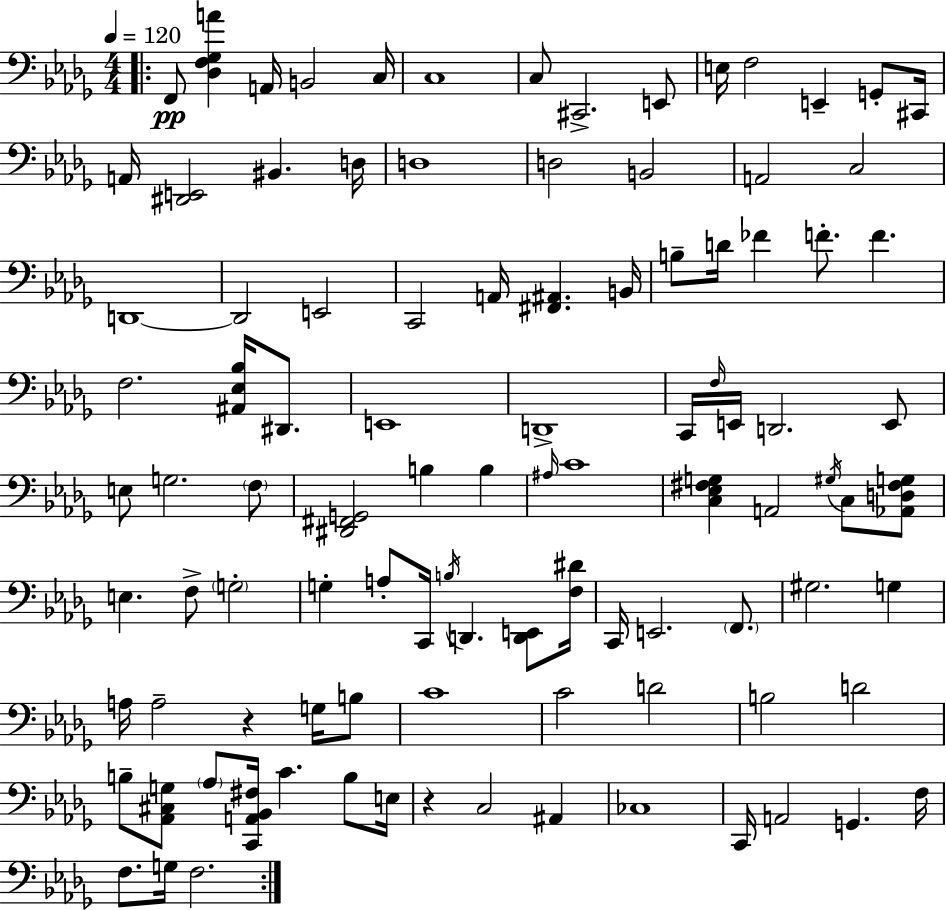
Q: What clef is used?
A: bass